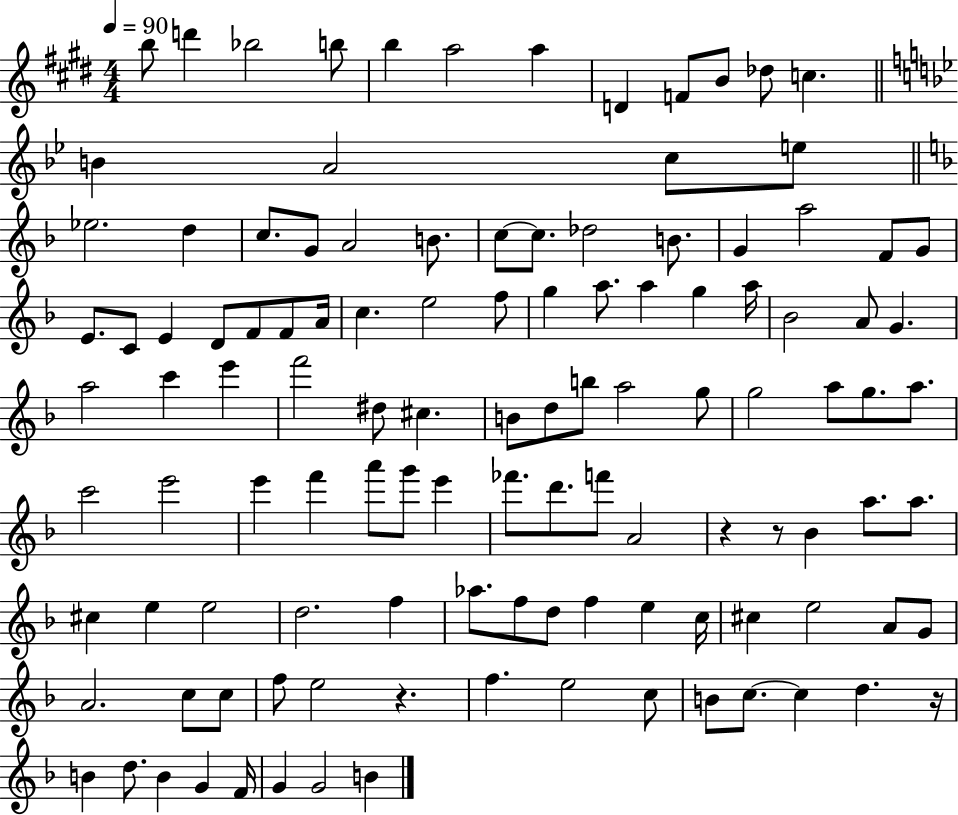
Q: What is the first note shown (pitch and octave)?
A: B5